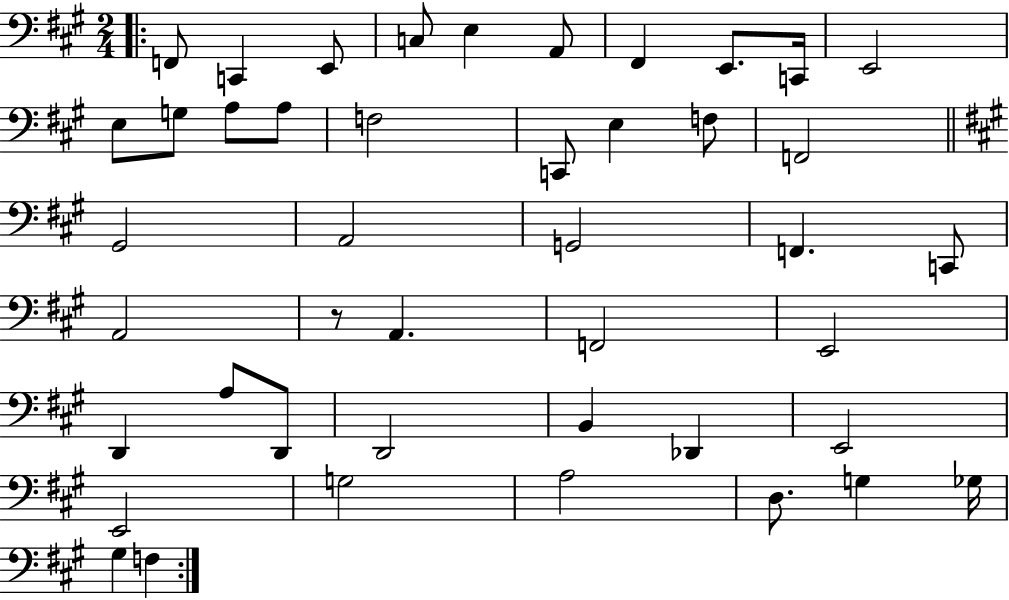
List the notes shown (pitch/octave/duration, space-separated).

F2/e C2/q E2/e C3/e E3/q A2/e F#2/q E2/e. C2/s E2/h E3/e G3/e A3/e A3/e F3/h C2/e E3/q F3/e F2/h G#2/h A2/h G2/h F2/q. C2/e A2/h R/e A2/q. F2/h E2/h D2/q A3/e D2/e D2/h B2/q Db2/q E2/h E2/h G3/h A3/h D3/e. G3/q Gb3/s G#3/q F3/q